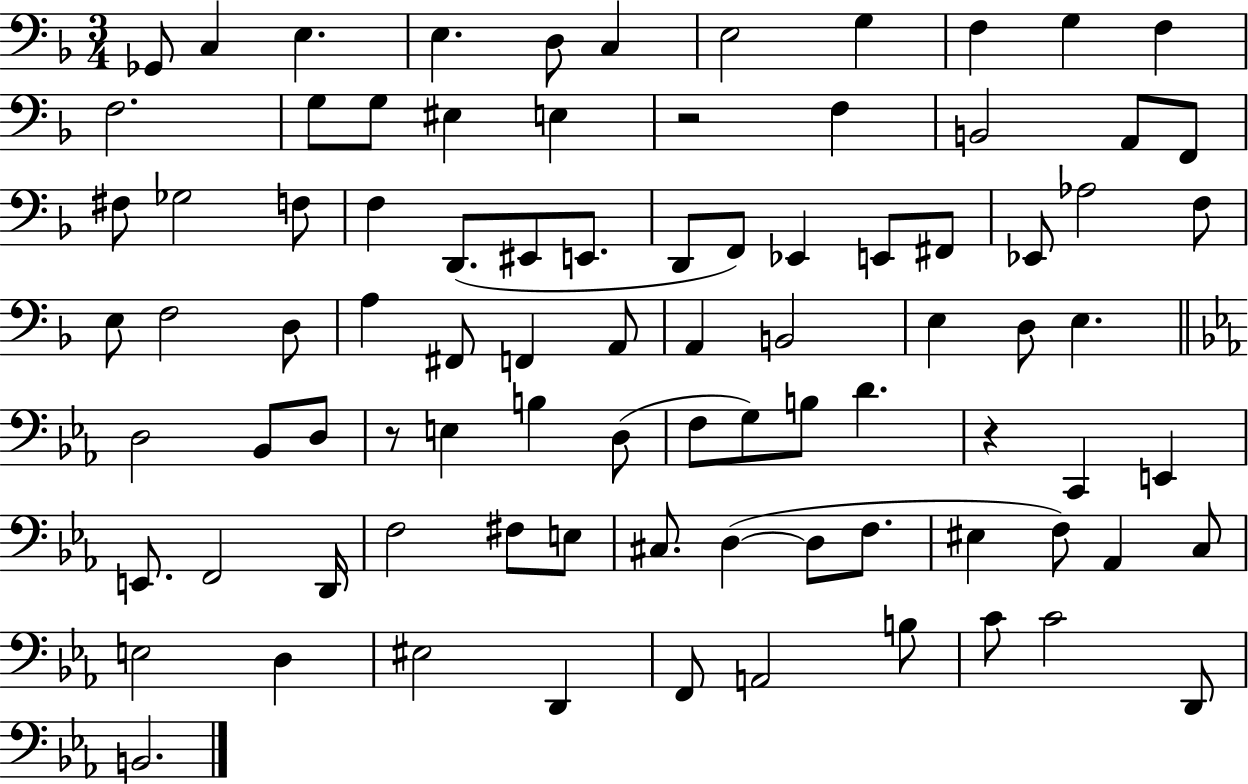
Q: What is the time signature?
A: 3/4